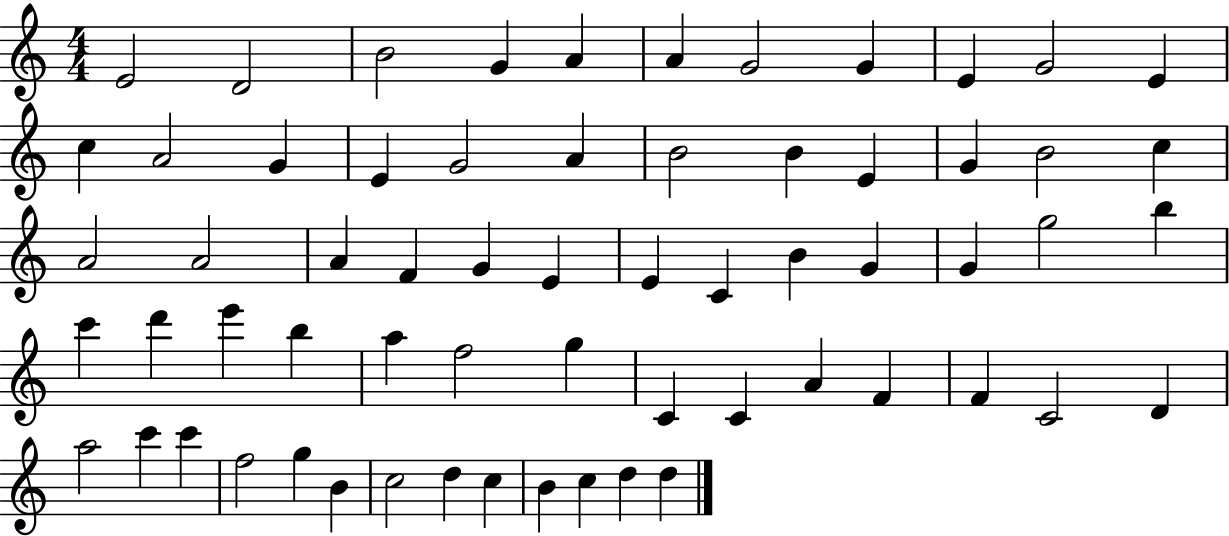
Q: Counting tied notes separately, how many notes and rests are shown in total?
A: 63